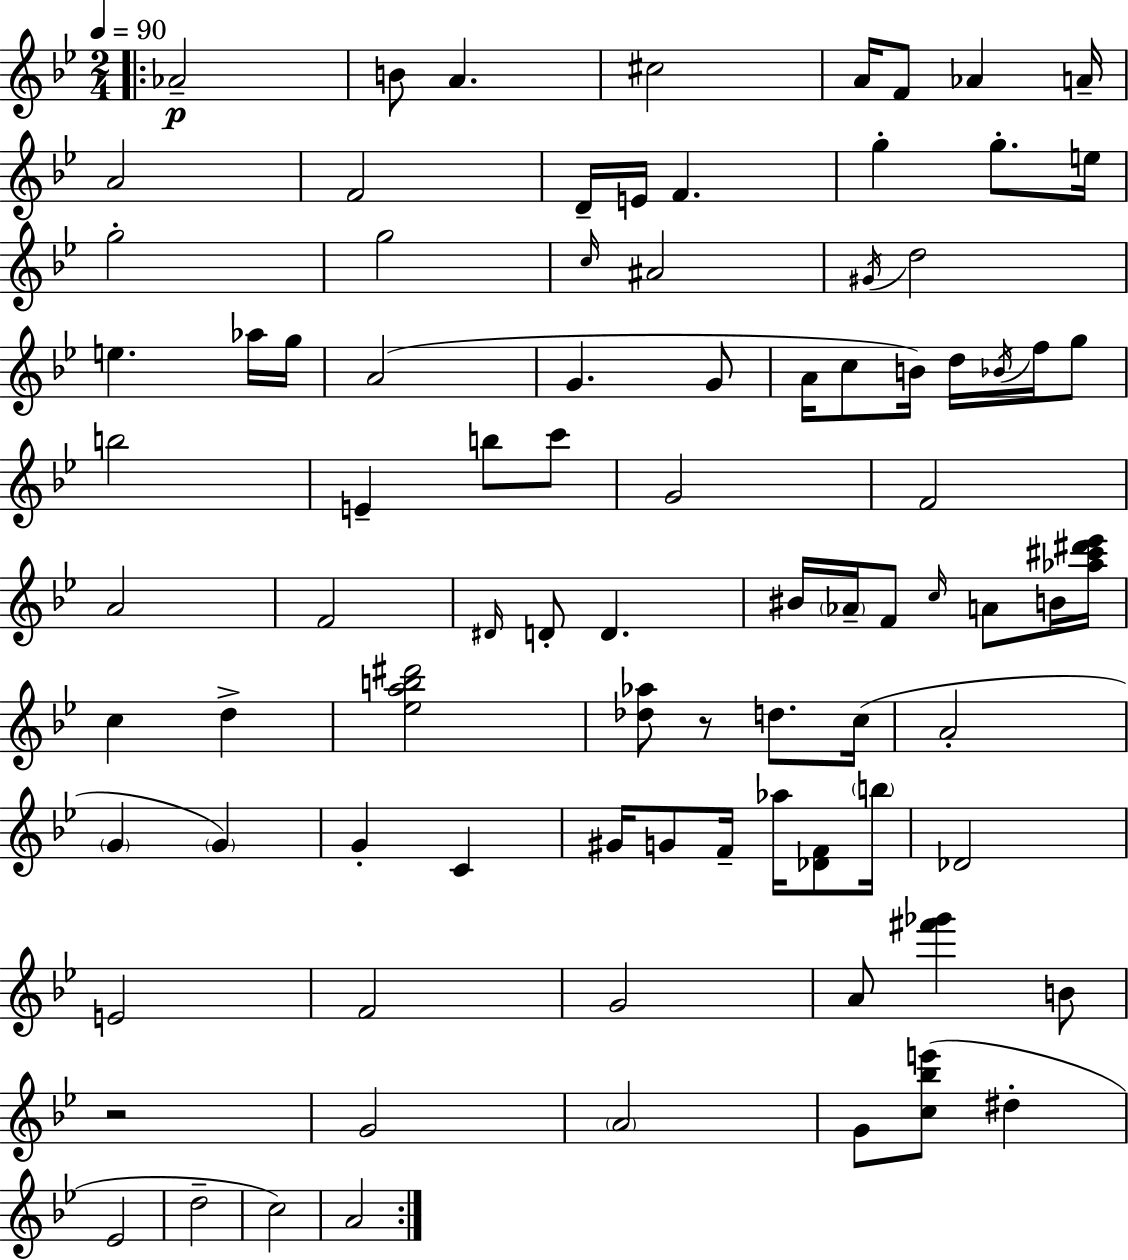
X:1
T:
M:2/4
L:1/8
Q:1/4=90
K:Gm
|: !p!!tenuto!_A4 | =B A3 | ^c4 | A/2 F _A2 !tenuto!=A/2 |
A4 | F4 | !tenuto!D/2 =E/2 F3 | .g2 .g3/2 =e/2 |
.g4 | g4 | {c/2} ^A4 | {/^G/2} d4 |
=e3 _a/2 g/2 | (A4 | G3 G | A/2 c =B/2) d/2 {/_B/2} f/2 g |
=b4 | !tenuto!=E2 =b c' | G4 | F4 |
A4 | F4 | {^D/2} .=D =D3 | ^B/2 !tenuto!_A/2 F {c/2} =A =B/2 [_a^c'^d'e']/2 |
c2 !accent!d2 | [ea=b^d']4 | [_d_a] z =d3/2 (c/2 | .A4 |
G2 G2) | .G2 C2 | ^G/2 =G !tenuto!F/2 _a/2 [_DF] =b/2 | _D4 |
=E4 | F4 | G4 | A [^f'_g']2 =B |
z4 | G4 | A4 | G ([cb=e'] .^d2 |
E4 | !tenuto!d4 | c4) | A4 :|